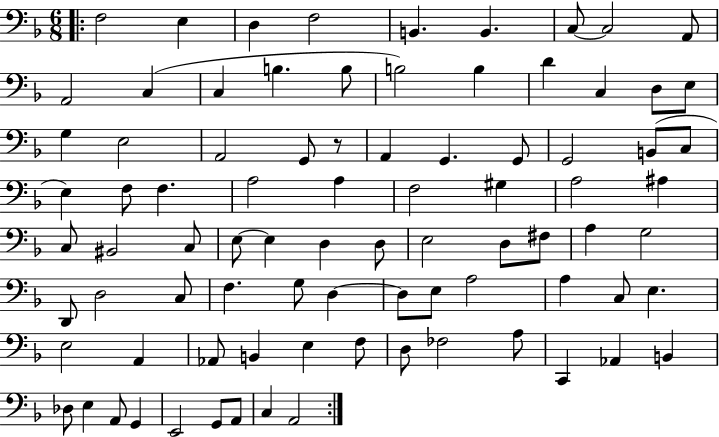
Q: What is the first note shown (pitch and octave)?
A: F3